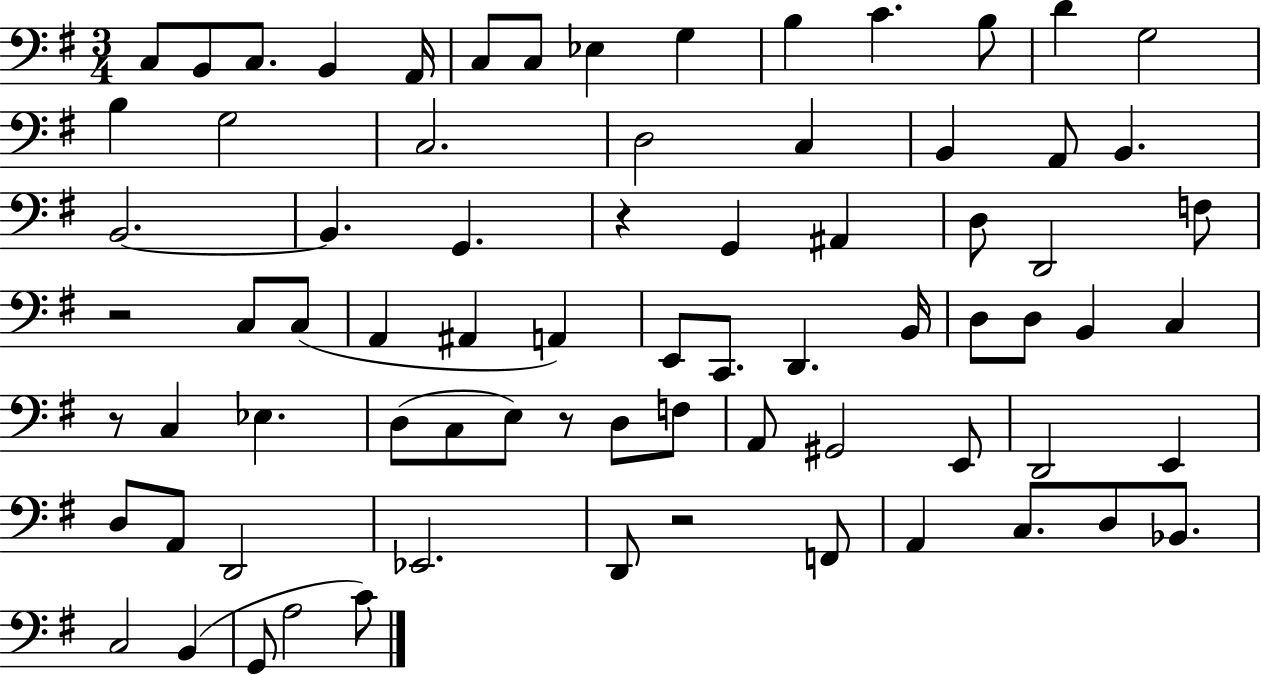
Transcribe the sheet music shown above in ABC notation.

X:1
T:
M:3/4
L:1/8
K:G clef=bass
C, B,, C,3/2 B,,2 A,,/2 | C, C, _E,2 G,2 | B,2 C3 B, | D2 G,4 |
B,2 G,4 | C,6 | D,4 C,2 | B,,2 A,, B,,3 |
B,,6- | B,,3 G,,3 | z2 G,,2 ^A,,2 | D, D,,4 =F, |
z4 C, (C, | A,,2 ^A,,2 =A,,2) | E,, C,,3/2 D,,3 B,,/2 | D, D, B,,2 C,2 |
z C,2 _E,3 | (D, C, E,) z D, =F, | A,, ^G,,4 E,, | D,,4 E,,2 |
D, A,, D,,4 | _E,,6 | D,, z4 =F,, | A,,2 C,3/2 D, _B,,3/2 |
C,4 (B,,2 | G,, A,4 C) |]